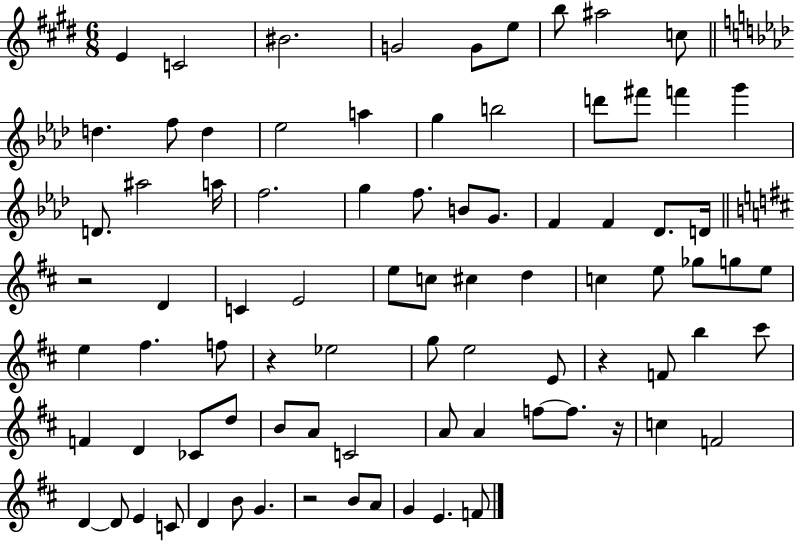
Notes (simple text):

E4/q C4/h B#4/h. G4/h G4/e E5/e B5/e A#5/h C5/e D5/q. F5/e D5/q Eb5/h A5/q G5/q B5/h D6/e F#6/e F6/q G6/q D4/e. A#5/h A5/s F5/h. G5/q F5/e. B4/e G4/e. F4/q F4/q Db4/e. D4/s R/h D4/q C4/q E4/h E5/e C5/e C#5/q D5/q C5/q E5/e Gb5/e G5/e E5/e E5/q F#5/q. F5/e R/q Eb5/h G5/e E5/h E4/e R/q F4/e B5/q C#6/e F4/q D4/q Cb4/e D5/e B4/e A4/e C4/h A4/e A4/q F5/e F5/e. R/s C5/q F4/h D4/q D4/e E4/q C4/e D4/q B4/e G4/q. R/h B4/e A4/e G4/q E4/q. F4/e